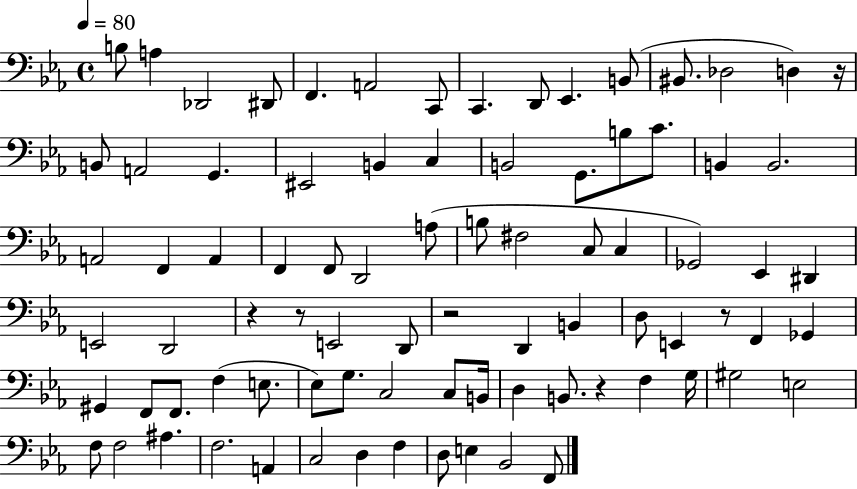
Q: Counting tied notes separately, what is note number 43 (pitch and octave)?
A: E2